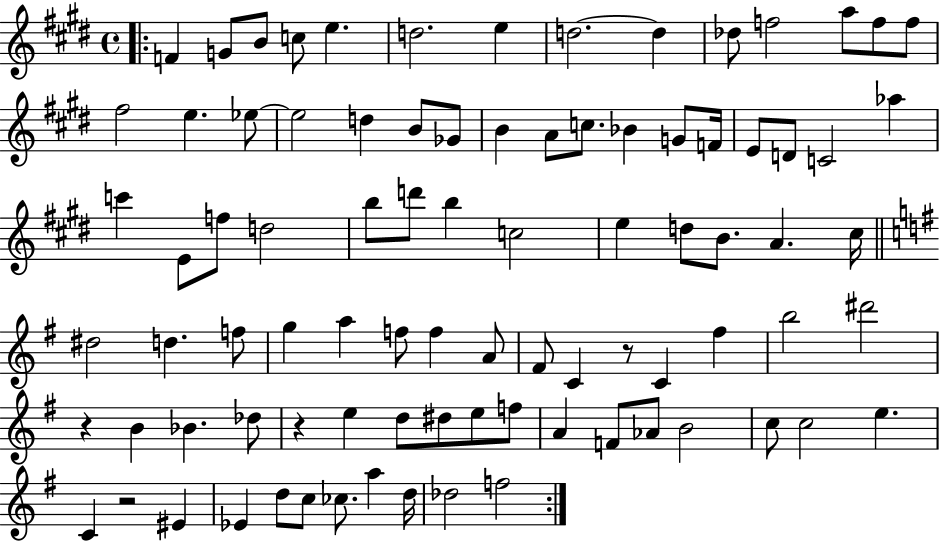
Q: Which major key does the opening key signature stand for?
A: E major